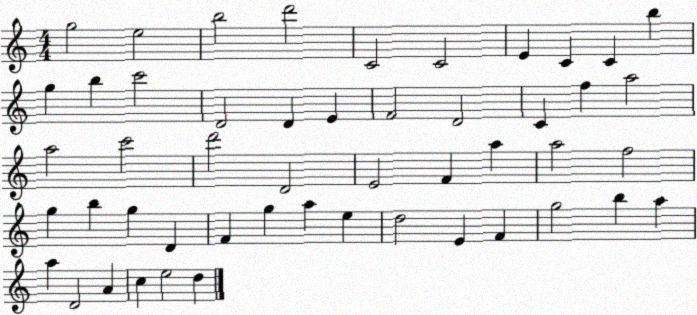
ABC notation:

X:1
T:
M:4/4
L:1/8
K:C
g4 e4 | b4 d'4 | C4 C4 | E2 C2 C2 b2 |
g2 b2 c'4 | D4 D2 E2 | F4 D4 | C2 f2 a4 |
a4 c'4 | d'4 D4 | E4 F2 a2 | a4 f4 |
g2 b2 g2 D2 | F2 g2 a2 e2 | d4 E2 F2 | g4 b2 a2 |
a2 D4 A2 | c2 e4 d2 |]